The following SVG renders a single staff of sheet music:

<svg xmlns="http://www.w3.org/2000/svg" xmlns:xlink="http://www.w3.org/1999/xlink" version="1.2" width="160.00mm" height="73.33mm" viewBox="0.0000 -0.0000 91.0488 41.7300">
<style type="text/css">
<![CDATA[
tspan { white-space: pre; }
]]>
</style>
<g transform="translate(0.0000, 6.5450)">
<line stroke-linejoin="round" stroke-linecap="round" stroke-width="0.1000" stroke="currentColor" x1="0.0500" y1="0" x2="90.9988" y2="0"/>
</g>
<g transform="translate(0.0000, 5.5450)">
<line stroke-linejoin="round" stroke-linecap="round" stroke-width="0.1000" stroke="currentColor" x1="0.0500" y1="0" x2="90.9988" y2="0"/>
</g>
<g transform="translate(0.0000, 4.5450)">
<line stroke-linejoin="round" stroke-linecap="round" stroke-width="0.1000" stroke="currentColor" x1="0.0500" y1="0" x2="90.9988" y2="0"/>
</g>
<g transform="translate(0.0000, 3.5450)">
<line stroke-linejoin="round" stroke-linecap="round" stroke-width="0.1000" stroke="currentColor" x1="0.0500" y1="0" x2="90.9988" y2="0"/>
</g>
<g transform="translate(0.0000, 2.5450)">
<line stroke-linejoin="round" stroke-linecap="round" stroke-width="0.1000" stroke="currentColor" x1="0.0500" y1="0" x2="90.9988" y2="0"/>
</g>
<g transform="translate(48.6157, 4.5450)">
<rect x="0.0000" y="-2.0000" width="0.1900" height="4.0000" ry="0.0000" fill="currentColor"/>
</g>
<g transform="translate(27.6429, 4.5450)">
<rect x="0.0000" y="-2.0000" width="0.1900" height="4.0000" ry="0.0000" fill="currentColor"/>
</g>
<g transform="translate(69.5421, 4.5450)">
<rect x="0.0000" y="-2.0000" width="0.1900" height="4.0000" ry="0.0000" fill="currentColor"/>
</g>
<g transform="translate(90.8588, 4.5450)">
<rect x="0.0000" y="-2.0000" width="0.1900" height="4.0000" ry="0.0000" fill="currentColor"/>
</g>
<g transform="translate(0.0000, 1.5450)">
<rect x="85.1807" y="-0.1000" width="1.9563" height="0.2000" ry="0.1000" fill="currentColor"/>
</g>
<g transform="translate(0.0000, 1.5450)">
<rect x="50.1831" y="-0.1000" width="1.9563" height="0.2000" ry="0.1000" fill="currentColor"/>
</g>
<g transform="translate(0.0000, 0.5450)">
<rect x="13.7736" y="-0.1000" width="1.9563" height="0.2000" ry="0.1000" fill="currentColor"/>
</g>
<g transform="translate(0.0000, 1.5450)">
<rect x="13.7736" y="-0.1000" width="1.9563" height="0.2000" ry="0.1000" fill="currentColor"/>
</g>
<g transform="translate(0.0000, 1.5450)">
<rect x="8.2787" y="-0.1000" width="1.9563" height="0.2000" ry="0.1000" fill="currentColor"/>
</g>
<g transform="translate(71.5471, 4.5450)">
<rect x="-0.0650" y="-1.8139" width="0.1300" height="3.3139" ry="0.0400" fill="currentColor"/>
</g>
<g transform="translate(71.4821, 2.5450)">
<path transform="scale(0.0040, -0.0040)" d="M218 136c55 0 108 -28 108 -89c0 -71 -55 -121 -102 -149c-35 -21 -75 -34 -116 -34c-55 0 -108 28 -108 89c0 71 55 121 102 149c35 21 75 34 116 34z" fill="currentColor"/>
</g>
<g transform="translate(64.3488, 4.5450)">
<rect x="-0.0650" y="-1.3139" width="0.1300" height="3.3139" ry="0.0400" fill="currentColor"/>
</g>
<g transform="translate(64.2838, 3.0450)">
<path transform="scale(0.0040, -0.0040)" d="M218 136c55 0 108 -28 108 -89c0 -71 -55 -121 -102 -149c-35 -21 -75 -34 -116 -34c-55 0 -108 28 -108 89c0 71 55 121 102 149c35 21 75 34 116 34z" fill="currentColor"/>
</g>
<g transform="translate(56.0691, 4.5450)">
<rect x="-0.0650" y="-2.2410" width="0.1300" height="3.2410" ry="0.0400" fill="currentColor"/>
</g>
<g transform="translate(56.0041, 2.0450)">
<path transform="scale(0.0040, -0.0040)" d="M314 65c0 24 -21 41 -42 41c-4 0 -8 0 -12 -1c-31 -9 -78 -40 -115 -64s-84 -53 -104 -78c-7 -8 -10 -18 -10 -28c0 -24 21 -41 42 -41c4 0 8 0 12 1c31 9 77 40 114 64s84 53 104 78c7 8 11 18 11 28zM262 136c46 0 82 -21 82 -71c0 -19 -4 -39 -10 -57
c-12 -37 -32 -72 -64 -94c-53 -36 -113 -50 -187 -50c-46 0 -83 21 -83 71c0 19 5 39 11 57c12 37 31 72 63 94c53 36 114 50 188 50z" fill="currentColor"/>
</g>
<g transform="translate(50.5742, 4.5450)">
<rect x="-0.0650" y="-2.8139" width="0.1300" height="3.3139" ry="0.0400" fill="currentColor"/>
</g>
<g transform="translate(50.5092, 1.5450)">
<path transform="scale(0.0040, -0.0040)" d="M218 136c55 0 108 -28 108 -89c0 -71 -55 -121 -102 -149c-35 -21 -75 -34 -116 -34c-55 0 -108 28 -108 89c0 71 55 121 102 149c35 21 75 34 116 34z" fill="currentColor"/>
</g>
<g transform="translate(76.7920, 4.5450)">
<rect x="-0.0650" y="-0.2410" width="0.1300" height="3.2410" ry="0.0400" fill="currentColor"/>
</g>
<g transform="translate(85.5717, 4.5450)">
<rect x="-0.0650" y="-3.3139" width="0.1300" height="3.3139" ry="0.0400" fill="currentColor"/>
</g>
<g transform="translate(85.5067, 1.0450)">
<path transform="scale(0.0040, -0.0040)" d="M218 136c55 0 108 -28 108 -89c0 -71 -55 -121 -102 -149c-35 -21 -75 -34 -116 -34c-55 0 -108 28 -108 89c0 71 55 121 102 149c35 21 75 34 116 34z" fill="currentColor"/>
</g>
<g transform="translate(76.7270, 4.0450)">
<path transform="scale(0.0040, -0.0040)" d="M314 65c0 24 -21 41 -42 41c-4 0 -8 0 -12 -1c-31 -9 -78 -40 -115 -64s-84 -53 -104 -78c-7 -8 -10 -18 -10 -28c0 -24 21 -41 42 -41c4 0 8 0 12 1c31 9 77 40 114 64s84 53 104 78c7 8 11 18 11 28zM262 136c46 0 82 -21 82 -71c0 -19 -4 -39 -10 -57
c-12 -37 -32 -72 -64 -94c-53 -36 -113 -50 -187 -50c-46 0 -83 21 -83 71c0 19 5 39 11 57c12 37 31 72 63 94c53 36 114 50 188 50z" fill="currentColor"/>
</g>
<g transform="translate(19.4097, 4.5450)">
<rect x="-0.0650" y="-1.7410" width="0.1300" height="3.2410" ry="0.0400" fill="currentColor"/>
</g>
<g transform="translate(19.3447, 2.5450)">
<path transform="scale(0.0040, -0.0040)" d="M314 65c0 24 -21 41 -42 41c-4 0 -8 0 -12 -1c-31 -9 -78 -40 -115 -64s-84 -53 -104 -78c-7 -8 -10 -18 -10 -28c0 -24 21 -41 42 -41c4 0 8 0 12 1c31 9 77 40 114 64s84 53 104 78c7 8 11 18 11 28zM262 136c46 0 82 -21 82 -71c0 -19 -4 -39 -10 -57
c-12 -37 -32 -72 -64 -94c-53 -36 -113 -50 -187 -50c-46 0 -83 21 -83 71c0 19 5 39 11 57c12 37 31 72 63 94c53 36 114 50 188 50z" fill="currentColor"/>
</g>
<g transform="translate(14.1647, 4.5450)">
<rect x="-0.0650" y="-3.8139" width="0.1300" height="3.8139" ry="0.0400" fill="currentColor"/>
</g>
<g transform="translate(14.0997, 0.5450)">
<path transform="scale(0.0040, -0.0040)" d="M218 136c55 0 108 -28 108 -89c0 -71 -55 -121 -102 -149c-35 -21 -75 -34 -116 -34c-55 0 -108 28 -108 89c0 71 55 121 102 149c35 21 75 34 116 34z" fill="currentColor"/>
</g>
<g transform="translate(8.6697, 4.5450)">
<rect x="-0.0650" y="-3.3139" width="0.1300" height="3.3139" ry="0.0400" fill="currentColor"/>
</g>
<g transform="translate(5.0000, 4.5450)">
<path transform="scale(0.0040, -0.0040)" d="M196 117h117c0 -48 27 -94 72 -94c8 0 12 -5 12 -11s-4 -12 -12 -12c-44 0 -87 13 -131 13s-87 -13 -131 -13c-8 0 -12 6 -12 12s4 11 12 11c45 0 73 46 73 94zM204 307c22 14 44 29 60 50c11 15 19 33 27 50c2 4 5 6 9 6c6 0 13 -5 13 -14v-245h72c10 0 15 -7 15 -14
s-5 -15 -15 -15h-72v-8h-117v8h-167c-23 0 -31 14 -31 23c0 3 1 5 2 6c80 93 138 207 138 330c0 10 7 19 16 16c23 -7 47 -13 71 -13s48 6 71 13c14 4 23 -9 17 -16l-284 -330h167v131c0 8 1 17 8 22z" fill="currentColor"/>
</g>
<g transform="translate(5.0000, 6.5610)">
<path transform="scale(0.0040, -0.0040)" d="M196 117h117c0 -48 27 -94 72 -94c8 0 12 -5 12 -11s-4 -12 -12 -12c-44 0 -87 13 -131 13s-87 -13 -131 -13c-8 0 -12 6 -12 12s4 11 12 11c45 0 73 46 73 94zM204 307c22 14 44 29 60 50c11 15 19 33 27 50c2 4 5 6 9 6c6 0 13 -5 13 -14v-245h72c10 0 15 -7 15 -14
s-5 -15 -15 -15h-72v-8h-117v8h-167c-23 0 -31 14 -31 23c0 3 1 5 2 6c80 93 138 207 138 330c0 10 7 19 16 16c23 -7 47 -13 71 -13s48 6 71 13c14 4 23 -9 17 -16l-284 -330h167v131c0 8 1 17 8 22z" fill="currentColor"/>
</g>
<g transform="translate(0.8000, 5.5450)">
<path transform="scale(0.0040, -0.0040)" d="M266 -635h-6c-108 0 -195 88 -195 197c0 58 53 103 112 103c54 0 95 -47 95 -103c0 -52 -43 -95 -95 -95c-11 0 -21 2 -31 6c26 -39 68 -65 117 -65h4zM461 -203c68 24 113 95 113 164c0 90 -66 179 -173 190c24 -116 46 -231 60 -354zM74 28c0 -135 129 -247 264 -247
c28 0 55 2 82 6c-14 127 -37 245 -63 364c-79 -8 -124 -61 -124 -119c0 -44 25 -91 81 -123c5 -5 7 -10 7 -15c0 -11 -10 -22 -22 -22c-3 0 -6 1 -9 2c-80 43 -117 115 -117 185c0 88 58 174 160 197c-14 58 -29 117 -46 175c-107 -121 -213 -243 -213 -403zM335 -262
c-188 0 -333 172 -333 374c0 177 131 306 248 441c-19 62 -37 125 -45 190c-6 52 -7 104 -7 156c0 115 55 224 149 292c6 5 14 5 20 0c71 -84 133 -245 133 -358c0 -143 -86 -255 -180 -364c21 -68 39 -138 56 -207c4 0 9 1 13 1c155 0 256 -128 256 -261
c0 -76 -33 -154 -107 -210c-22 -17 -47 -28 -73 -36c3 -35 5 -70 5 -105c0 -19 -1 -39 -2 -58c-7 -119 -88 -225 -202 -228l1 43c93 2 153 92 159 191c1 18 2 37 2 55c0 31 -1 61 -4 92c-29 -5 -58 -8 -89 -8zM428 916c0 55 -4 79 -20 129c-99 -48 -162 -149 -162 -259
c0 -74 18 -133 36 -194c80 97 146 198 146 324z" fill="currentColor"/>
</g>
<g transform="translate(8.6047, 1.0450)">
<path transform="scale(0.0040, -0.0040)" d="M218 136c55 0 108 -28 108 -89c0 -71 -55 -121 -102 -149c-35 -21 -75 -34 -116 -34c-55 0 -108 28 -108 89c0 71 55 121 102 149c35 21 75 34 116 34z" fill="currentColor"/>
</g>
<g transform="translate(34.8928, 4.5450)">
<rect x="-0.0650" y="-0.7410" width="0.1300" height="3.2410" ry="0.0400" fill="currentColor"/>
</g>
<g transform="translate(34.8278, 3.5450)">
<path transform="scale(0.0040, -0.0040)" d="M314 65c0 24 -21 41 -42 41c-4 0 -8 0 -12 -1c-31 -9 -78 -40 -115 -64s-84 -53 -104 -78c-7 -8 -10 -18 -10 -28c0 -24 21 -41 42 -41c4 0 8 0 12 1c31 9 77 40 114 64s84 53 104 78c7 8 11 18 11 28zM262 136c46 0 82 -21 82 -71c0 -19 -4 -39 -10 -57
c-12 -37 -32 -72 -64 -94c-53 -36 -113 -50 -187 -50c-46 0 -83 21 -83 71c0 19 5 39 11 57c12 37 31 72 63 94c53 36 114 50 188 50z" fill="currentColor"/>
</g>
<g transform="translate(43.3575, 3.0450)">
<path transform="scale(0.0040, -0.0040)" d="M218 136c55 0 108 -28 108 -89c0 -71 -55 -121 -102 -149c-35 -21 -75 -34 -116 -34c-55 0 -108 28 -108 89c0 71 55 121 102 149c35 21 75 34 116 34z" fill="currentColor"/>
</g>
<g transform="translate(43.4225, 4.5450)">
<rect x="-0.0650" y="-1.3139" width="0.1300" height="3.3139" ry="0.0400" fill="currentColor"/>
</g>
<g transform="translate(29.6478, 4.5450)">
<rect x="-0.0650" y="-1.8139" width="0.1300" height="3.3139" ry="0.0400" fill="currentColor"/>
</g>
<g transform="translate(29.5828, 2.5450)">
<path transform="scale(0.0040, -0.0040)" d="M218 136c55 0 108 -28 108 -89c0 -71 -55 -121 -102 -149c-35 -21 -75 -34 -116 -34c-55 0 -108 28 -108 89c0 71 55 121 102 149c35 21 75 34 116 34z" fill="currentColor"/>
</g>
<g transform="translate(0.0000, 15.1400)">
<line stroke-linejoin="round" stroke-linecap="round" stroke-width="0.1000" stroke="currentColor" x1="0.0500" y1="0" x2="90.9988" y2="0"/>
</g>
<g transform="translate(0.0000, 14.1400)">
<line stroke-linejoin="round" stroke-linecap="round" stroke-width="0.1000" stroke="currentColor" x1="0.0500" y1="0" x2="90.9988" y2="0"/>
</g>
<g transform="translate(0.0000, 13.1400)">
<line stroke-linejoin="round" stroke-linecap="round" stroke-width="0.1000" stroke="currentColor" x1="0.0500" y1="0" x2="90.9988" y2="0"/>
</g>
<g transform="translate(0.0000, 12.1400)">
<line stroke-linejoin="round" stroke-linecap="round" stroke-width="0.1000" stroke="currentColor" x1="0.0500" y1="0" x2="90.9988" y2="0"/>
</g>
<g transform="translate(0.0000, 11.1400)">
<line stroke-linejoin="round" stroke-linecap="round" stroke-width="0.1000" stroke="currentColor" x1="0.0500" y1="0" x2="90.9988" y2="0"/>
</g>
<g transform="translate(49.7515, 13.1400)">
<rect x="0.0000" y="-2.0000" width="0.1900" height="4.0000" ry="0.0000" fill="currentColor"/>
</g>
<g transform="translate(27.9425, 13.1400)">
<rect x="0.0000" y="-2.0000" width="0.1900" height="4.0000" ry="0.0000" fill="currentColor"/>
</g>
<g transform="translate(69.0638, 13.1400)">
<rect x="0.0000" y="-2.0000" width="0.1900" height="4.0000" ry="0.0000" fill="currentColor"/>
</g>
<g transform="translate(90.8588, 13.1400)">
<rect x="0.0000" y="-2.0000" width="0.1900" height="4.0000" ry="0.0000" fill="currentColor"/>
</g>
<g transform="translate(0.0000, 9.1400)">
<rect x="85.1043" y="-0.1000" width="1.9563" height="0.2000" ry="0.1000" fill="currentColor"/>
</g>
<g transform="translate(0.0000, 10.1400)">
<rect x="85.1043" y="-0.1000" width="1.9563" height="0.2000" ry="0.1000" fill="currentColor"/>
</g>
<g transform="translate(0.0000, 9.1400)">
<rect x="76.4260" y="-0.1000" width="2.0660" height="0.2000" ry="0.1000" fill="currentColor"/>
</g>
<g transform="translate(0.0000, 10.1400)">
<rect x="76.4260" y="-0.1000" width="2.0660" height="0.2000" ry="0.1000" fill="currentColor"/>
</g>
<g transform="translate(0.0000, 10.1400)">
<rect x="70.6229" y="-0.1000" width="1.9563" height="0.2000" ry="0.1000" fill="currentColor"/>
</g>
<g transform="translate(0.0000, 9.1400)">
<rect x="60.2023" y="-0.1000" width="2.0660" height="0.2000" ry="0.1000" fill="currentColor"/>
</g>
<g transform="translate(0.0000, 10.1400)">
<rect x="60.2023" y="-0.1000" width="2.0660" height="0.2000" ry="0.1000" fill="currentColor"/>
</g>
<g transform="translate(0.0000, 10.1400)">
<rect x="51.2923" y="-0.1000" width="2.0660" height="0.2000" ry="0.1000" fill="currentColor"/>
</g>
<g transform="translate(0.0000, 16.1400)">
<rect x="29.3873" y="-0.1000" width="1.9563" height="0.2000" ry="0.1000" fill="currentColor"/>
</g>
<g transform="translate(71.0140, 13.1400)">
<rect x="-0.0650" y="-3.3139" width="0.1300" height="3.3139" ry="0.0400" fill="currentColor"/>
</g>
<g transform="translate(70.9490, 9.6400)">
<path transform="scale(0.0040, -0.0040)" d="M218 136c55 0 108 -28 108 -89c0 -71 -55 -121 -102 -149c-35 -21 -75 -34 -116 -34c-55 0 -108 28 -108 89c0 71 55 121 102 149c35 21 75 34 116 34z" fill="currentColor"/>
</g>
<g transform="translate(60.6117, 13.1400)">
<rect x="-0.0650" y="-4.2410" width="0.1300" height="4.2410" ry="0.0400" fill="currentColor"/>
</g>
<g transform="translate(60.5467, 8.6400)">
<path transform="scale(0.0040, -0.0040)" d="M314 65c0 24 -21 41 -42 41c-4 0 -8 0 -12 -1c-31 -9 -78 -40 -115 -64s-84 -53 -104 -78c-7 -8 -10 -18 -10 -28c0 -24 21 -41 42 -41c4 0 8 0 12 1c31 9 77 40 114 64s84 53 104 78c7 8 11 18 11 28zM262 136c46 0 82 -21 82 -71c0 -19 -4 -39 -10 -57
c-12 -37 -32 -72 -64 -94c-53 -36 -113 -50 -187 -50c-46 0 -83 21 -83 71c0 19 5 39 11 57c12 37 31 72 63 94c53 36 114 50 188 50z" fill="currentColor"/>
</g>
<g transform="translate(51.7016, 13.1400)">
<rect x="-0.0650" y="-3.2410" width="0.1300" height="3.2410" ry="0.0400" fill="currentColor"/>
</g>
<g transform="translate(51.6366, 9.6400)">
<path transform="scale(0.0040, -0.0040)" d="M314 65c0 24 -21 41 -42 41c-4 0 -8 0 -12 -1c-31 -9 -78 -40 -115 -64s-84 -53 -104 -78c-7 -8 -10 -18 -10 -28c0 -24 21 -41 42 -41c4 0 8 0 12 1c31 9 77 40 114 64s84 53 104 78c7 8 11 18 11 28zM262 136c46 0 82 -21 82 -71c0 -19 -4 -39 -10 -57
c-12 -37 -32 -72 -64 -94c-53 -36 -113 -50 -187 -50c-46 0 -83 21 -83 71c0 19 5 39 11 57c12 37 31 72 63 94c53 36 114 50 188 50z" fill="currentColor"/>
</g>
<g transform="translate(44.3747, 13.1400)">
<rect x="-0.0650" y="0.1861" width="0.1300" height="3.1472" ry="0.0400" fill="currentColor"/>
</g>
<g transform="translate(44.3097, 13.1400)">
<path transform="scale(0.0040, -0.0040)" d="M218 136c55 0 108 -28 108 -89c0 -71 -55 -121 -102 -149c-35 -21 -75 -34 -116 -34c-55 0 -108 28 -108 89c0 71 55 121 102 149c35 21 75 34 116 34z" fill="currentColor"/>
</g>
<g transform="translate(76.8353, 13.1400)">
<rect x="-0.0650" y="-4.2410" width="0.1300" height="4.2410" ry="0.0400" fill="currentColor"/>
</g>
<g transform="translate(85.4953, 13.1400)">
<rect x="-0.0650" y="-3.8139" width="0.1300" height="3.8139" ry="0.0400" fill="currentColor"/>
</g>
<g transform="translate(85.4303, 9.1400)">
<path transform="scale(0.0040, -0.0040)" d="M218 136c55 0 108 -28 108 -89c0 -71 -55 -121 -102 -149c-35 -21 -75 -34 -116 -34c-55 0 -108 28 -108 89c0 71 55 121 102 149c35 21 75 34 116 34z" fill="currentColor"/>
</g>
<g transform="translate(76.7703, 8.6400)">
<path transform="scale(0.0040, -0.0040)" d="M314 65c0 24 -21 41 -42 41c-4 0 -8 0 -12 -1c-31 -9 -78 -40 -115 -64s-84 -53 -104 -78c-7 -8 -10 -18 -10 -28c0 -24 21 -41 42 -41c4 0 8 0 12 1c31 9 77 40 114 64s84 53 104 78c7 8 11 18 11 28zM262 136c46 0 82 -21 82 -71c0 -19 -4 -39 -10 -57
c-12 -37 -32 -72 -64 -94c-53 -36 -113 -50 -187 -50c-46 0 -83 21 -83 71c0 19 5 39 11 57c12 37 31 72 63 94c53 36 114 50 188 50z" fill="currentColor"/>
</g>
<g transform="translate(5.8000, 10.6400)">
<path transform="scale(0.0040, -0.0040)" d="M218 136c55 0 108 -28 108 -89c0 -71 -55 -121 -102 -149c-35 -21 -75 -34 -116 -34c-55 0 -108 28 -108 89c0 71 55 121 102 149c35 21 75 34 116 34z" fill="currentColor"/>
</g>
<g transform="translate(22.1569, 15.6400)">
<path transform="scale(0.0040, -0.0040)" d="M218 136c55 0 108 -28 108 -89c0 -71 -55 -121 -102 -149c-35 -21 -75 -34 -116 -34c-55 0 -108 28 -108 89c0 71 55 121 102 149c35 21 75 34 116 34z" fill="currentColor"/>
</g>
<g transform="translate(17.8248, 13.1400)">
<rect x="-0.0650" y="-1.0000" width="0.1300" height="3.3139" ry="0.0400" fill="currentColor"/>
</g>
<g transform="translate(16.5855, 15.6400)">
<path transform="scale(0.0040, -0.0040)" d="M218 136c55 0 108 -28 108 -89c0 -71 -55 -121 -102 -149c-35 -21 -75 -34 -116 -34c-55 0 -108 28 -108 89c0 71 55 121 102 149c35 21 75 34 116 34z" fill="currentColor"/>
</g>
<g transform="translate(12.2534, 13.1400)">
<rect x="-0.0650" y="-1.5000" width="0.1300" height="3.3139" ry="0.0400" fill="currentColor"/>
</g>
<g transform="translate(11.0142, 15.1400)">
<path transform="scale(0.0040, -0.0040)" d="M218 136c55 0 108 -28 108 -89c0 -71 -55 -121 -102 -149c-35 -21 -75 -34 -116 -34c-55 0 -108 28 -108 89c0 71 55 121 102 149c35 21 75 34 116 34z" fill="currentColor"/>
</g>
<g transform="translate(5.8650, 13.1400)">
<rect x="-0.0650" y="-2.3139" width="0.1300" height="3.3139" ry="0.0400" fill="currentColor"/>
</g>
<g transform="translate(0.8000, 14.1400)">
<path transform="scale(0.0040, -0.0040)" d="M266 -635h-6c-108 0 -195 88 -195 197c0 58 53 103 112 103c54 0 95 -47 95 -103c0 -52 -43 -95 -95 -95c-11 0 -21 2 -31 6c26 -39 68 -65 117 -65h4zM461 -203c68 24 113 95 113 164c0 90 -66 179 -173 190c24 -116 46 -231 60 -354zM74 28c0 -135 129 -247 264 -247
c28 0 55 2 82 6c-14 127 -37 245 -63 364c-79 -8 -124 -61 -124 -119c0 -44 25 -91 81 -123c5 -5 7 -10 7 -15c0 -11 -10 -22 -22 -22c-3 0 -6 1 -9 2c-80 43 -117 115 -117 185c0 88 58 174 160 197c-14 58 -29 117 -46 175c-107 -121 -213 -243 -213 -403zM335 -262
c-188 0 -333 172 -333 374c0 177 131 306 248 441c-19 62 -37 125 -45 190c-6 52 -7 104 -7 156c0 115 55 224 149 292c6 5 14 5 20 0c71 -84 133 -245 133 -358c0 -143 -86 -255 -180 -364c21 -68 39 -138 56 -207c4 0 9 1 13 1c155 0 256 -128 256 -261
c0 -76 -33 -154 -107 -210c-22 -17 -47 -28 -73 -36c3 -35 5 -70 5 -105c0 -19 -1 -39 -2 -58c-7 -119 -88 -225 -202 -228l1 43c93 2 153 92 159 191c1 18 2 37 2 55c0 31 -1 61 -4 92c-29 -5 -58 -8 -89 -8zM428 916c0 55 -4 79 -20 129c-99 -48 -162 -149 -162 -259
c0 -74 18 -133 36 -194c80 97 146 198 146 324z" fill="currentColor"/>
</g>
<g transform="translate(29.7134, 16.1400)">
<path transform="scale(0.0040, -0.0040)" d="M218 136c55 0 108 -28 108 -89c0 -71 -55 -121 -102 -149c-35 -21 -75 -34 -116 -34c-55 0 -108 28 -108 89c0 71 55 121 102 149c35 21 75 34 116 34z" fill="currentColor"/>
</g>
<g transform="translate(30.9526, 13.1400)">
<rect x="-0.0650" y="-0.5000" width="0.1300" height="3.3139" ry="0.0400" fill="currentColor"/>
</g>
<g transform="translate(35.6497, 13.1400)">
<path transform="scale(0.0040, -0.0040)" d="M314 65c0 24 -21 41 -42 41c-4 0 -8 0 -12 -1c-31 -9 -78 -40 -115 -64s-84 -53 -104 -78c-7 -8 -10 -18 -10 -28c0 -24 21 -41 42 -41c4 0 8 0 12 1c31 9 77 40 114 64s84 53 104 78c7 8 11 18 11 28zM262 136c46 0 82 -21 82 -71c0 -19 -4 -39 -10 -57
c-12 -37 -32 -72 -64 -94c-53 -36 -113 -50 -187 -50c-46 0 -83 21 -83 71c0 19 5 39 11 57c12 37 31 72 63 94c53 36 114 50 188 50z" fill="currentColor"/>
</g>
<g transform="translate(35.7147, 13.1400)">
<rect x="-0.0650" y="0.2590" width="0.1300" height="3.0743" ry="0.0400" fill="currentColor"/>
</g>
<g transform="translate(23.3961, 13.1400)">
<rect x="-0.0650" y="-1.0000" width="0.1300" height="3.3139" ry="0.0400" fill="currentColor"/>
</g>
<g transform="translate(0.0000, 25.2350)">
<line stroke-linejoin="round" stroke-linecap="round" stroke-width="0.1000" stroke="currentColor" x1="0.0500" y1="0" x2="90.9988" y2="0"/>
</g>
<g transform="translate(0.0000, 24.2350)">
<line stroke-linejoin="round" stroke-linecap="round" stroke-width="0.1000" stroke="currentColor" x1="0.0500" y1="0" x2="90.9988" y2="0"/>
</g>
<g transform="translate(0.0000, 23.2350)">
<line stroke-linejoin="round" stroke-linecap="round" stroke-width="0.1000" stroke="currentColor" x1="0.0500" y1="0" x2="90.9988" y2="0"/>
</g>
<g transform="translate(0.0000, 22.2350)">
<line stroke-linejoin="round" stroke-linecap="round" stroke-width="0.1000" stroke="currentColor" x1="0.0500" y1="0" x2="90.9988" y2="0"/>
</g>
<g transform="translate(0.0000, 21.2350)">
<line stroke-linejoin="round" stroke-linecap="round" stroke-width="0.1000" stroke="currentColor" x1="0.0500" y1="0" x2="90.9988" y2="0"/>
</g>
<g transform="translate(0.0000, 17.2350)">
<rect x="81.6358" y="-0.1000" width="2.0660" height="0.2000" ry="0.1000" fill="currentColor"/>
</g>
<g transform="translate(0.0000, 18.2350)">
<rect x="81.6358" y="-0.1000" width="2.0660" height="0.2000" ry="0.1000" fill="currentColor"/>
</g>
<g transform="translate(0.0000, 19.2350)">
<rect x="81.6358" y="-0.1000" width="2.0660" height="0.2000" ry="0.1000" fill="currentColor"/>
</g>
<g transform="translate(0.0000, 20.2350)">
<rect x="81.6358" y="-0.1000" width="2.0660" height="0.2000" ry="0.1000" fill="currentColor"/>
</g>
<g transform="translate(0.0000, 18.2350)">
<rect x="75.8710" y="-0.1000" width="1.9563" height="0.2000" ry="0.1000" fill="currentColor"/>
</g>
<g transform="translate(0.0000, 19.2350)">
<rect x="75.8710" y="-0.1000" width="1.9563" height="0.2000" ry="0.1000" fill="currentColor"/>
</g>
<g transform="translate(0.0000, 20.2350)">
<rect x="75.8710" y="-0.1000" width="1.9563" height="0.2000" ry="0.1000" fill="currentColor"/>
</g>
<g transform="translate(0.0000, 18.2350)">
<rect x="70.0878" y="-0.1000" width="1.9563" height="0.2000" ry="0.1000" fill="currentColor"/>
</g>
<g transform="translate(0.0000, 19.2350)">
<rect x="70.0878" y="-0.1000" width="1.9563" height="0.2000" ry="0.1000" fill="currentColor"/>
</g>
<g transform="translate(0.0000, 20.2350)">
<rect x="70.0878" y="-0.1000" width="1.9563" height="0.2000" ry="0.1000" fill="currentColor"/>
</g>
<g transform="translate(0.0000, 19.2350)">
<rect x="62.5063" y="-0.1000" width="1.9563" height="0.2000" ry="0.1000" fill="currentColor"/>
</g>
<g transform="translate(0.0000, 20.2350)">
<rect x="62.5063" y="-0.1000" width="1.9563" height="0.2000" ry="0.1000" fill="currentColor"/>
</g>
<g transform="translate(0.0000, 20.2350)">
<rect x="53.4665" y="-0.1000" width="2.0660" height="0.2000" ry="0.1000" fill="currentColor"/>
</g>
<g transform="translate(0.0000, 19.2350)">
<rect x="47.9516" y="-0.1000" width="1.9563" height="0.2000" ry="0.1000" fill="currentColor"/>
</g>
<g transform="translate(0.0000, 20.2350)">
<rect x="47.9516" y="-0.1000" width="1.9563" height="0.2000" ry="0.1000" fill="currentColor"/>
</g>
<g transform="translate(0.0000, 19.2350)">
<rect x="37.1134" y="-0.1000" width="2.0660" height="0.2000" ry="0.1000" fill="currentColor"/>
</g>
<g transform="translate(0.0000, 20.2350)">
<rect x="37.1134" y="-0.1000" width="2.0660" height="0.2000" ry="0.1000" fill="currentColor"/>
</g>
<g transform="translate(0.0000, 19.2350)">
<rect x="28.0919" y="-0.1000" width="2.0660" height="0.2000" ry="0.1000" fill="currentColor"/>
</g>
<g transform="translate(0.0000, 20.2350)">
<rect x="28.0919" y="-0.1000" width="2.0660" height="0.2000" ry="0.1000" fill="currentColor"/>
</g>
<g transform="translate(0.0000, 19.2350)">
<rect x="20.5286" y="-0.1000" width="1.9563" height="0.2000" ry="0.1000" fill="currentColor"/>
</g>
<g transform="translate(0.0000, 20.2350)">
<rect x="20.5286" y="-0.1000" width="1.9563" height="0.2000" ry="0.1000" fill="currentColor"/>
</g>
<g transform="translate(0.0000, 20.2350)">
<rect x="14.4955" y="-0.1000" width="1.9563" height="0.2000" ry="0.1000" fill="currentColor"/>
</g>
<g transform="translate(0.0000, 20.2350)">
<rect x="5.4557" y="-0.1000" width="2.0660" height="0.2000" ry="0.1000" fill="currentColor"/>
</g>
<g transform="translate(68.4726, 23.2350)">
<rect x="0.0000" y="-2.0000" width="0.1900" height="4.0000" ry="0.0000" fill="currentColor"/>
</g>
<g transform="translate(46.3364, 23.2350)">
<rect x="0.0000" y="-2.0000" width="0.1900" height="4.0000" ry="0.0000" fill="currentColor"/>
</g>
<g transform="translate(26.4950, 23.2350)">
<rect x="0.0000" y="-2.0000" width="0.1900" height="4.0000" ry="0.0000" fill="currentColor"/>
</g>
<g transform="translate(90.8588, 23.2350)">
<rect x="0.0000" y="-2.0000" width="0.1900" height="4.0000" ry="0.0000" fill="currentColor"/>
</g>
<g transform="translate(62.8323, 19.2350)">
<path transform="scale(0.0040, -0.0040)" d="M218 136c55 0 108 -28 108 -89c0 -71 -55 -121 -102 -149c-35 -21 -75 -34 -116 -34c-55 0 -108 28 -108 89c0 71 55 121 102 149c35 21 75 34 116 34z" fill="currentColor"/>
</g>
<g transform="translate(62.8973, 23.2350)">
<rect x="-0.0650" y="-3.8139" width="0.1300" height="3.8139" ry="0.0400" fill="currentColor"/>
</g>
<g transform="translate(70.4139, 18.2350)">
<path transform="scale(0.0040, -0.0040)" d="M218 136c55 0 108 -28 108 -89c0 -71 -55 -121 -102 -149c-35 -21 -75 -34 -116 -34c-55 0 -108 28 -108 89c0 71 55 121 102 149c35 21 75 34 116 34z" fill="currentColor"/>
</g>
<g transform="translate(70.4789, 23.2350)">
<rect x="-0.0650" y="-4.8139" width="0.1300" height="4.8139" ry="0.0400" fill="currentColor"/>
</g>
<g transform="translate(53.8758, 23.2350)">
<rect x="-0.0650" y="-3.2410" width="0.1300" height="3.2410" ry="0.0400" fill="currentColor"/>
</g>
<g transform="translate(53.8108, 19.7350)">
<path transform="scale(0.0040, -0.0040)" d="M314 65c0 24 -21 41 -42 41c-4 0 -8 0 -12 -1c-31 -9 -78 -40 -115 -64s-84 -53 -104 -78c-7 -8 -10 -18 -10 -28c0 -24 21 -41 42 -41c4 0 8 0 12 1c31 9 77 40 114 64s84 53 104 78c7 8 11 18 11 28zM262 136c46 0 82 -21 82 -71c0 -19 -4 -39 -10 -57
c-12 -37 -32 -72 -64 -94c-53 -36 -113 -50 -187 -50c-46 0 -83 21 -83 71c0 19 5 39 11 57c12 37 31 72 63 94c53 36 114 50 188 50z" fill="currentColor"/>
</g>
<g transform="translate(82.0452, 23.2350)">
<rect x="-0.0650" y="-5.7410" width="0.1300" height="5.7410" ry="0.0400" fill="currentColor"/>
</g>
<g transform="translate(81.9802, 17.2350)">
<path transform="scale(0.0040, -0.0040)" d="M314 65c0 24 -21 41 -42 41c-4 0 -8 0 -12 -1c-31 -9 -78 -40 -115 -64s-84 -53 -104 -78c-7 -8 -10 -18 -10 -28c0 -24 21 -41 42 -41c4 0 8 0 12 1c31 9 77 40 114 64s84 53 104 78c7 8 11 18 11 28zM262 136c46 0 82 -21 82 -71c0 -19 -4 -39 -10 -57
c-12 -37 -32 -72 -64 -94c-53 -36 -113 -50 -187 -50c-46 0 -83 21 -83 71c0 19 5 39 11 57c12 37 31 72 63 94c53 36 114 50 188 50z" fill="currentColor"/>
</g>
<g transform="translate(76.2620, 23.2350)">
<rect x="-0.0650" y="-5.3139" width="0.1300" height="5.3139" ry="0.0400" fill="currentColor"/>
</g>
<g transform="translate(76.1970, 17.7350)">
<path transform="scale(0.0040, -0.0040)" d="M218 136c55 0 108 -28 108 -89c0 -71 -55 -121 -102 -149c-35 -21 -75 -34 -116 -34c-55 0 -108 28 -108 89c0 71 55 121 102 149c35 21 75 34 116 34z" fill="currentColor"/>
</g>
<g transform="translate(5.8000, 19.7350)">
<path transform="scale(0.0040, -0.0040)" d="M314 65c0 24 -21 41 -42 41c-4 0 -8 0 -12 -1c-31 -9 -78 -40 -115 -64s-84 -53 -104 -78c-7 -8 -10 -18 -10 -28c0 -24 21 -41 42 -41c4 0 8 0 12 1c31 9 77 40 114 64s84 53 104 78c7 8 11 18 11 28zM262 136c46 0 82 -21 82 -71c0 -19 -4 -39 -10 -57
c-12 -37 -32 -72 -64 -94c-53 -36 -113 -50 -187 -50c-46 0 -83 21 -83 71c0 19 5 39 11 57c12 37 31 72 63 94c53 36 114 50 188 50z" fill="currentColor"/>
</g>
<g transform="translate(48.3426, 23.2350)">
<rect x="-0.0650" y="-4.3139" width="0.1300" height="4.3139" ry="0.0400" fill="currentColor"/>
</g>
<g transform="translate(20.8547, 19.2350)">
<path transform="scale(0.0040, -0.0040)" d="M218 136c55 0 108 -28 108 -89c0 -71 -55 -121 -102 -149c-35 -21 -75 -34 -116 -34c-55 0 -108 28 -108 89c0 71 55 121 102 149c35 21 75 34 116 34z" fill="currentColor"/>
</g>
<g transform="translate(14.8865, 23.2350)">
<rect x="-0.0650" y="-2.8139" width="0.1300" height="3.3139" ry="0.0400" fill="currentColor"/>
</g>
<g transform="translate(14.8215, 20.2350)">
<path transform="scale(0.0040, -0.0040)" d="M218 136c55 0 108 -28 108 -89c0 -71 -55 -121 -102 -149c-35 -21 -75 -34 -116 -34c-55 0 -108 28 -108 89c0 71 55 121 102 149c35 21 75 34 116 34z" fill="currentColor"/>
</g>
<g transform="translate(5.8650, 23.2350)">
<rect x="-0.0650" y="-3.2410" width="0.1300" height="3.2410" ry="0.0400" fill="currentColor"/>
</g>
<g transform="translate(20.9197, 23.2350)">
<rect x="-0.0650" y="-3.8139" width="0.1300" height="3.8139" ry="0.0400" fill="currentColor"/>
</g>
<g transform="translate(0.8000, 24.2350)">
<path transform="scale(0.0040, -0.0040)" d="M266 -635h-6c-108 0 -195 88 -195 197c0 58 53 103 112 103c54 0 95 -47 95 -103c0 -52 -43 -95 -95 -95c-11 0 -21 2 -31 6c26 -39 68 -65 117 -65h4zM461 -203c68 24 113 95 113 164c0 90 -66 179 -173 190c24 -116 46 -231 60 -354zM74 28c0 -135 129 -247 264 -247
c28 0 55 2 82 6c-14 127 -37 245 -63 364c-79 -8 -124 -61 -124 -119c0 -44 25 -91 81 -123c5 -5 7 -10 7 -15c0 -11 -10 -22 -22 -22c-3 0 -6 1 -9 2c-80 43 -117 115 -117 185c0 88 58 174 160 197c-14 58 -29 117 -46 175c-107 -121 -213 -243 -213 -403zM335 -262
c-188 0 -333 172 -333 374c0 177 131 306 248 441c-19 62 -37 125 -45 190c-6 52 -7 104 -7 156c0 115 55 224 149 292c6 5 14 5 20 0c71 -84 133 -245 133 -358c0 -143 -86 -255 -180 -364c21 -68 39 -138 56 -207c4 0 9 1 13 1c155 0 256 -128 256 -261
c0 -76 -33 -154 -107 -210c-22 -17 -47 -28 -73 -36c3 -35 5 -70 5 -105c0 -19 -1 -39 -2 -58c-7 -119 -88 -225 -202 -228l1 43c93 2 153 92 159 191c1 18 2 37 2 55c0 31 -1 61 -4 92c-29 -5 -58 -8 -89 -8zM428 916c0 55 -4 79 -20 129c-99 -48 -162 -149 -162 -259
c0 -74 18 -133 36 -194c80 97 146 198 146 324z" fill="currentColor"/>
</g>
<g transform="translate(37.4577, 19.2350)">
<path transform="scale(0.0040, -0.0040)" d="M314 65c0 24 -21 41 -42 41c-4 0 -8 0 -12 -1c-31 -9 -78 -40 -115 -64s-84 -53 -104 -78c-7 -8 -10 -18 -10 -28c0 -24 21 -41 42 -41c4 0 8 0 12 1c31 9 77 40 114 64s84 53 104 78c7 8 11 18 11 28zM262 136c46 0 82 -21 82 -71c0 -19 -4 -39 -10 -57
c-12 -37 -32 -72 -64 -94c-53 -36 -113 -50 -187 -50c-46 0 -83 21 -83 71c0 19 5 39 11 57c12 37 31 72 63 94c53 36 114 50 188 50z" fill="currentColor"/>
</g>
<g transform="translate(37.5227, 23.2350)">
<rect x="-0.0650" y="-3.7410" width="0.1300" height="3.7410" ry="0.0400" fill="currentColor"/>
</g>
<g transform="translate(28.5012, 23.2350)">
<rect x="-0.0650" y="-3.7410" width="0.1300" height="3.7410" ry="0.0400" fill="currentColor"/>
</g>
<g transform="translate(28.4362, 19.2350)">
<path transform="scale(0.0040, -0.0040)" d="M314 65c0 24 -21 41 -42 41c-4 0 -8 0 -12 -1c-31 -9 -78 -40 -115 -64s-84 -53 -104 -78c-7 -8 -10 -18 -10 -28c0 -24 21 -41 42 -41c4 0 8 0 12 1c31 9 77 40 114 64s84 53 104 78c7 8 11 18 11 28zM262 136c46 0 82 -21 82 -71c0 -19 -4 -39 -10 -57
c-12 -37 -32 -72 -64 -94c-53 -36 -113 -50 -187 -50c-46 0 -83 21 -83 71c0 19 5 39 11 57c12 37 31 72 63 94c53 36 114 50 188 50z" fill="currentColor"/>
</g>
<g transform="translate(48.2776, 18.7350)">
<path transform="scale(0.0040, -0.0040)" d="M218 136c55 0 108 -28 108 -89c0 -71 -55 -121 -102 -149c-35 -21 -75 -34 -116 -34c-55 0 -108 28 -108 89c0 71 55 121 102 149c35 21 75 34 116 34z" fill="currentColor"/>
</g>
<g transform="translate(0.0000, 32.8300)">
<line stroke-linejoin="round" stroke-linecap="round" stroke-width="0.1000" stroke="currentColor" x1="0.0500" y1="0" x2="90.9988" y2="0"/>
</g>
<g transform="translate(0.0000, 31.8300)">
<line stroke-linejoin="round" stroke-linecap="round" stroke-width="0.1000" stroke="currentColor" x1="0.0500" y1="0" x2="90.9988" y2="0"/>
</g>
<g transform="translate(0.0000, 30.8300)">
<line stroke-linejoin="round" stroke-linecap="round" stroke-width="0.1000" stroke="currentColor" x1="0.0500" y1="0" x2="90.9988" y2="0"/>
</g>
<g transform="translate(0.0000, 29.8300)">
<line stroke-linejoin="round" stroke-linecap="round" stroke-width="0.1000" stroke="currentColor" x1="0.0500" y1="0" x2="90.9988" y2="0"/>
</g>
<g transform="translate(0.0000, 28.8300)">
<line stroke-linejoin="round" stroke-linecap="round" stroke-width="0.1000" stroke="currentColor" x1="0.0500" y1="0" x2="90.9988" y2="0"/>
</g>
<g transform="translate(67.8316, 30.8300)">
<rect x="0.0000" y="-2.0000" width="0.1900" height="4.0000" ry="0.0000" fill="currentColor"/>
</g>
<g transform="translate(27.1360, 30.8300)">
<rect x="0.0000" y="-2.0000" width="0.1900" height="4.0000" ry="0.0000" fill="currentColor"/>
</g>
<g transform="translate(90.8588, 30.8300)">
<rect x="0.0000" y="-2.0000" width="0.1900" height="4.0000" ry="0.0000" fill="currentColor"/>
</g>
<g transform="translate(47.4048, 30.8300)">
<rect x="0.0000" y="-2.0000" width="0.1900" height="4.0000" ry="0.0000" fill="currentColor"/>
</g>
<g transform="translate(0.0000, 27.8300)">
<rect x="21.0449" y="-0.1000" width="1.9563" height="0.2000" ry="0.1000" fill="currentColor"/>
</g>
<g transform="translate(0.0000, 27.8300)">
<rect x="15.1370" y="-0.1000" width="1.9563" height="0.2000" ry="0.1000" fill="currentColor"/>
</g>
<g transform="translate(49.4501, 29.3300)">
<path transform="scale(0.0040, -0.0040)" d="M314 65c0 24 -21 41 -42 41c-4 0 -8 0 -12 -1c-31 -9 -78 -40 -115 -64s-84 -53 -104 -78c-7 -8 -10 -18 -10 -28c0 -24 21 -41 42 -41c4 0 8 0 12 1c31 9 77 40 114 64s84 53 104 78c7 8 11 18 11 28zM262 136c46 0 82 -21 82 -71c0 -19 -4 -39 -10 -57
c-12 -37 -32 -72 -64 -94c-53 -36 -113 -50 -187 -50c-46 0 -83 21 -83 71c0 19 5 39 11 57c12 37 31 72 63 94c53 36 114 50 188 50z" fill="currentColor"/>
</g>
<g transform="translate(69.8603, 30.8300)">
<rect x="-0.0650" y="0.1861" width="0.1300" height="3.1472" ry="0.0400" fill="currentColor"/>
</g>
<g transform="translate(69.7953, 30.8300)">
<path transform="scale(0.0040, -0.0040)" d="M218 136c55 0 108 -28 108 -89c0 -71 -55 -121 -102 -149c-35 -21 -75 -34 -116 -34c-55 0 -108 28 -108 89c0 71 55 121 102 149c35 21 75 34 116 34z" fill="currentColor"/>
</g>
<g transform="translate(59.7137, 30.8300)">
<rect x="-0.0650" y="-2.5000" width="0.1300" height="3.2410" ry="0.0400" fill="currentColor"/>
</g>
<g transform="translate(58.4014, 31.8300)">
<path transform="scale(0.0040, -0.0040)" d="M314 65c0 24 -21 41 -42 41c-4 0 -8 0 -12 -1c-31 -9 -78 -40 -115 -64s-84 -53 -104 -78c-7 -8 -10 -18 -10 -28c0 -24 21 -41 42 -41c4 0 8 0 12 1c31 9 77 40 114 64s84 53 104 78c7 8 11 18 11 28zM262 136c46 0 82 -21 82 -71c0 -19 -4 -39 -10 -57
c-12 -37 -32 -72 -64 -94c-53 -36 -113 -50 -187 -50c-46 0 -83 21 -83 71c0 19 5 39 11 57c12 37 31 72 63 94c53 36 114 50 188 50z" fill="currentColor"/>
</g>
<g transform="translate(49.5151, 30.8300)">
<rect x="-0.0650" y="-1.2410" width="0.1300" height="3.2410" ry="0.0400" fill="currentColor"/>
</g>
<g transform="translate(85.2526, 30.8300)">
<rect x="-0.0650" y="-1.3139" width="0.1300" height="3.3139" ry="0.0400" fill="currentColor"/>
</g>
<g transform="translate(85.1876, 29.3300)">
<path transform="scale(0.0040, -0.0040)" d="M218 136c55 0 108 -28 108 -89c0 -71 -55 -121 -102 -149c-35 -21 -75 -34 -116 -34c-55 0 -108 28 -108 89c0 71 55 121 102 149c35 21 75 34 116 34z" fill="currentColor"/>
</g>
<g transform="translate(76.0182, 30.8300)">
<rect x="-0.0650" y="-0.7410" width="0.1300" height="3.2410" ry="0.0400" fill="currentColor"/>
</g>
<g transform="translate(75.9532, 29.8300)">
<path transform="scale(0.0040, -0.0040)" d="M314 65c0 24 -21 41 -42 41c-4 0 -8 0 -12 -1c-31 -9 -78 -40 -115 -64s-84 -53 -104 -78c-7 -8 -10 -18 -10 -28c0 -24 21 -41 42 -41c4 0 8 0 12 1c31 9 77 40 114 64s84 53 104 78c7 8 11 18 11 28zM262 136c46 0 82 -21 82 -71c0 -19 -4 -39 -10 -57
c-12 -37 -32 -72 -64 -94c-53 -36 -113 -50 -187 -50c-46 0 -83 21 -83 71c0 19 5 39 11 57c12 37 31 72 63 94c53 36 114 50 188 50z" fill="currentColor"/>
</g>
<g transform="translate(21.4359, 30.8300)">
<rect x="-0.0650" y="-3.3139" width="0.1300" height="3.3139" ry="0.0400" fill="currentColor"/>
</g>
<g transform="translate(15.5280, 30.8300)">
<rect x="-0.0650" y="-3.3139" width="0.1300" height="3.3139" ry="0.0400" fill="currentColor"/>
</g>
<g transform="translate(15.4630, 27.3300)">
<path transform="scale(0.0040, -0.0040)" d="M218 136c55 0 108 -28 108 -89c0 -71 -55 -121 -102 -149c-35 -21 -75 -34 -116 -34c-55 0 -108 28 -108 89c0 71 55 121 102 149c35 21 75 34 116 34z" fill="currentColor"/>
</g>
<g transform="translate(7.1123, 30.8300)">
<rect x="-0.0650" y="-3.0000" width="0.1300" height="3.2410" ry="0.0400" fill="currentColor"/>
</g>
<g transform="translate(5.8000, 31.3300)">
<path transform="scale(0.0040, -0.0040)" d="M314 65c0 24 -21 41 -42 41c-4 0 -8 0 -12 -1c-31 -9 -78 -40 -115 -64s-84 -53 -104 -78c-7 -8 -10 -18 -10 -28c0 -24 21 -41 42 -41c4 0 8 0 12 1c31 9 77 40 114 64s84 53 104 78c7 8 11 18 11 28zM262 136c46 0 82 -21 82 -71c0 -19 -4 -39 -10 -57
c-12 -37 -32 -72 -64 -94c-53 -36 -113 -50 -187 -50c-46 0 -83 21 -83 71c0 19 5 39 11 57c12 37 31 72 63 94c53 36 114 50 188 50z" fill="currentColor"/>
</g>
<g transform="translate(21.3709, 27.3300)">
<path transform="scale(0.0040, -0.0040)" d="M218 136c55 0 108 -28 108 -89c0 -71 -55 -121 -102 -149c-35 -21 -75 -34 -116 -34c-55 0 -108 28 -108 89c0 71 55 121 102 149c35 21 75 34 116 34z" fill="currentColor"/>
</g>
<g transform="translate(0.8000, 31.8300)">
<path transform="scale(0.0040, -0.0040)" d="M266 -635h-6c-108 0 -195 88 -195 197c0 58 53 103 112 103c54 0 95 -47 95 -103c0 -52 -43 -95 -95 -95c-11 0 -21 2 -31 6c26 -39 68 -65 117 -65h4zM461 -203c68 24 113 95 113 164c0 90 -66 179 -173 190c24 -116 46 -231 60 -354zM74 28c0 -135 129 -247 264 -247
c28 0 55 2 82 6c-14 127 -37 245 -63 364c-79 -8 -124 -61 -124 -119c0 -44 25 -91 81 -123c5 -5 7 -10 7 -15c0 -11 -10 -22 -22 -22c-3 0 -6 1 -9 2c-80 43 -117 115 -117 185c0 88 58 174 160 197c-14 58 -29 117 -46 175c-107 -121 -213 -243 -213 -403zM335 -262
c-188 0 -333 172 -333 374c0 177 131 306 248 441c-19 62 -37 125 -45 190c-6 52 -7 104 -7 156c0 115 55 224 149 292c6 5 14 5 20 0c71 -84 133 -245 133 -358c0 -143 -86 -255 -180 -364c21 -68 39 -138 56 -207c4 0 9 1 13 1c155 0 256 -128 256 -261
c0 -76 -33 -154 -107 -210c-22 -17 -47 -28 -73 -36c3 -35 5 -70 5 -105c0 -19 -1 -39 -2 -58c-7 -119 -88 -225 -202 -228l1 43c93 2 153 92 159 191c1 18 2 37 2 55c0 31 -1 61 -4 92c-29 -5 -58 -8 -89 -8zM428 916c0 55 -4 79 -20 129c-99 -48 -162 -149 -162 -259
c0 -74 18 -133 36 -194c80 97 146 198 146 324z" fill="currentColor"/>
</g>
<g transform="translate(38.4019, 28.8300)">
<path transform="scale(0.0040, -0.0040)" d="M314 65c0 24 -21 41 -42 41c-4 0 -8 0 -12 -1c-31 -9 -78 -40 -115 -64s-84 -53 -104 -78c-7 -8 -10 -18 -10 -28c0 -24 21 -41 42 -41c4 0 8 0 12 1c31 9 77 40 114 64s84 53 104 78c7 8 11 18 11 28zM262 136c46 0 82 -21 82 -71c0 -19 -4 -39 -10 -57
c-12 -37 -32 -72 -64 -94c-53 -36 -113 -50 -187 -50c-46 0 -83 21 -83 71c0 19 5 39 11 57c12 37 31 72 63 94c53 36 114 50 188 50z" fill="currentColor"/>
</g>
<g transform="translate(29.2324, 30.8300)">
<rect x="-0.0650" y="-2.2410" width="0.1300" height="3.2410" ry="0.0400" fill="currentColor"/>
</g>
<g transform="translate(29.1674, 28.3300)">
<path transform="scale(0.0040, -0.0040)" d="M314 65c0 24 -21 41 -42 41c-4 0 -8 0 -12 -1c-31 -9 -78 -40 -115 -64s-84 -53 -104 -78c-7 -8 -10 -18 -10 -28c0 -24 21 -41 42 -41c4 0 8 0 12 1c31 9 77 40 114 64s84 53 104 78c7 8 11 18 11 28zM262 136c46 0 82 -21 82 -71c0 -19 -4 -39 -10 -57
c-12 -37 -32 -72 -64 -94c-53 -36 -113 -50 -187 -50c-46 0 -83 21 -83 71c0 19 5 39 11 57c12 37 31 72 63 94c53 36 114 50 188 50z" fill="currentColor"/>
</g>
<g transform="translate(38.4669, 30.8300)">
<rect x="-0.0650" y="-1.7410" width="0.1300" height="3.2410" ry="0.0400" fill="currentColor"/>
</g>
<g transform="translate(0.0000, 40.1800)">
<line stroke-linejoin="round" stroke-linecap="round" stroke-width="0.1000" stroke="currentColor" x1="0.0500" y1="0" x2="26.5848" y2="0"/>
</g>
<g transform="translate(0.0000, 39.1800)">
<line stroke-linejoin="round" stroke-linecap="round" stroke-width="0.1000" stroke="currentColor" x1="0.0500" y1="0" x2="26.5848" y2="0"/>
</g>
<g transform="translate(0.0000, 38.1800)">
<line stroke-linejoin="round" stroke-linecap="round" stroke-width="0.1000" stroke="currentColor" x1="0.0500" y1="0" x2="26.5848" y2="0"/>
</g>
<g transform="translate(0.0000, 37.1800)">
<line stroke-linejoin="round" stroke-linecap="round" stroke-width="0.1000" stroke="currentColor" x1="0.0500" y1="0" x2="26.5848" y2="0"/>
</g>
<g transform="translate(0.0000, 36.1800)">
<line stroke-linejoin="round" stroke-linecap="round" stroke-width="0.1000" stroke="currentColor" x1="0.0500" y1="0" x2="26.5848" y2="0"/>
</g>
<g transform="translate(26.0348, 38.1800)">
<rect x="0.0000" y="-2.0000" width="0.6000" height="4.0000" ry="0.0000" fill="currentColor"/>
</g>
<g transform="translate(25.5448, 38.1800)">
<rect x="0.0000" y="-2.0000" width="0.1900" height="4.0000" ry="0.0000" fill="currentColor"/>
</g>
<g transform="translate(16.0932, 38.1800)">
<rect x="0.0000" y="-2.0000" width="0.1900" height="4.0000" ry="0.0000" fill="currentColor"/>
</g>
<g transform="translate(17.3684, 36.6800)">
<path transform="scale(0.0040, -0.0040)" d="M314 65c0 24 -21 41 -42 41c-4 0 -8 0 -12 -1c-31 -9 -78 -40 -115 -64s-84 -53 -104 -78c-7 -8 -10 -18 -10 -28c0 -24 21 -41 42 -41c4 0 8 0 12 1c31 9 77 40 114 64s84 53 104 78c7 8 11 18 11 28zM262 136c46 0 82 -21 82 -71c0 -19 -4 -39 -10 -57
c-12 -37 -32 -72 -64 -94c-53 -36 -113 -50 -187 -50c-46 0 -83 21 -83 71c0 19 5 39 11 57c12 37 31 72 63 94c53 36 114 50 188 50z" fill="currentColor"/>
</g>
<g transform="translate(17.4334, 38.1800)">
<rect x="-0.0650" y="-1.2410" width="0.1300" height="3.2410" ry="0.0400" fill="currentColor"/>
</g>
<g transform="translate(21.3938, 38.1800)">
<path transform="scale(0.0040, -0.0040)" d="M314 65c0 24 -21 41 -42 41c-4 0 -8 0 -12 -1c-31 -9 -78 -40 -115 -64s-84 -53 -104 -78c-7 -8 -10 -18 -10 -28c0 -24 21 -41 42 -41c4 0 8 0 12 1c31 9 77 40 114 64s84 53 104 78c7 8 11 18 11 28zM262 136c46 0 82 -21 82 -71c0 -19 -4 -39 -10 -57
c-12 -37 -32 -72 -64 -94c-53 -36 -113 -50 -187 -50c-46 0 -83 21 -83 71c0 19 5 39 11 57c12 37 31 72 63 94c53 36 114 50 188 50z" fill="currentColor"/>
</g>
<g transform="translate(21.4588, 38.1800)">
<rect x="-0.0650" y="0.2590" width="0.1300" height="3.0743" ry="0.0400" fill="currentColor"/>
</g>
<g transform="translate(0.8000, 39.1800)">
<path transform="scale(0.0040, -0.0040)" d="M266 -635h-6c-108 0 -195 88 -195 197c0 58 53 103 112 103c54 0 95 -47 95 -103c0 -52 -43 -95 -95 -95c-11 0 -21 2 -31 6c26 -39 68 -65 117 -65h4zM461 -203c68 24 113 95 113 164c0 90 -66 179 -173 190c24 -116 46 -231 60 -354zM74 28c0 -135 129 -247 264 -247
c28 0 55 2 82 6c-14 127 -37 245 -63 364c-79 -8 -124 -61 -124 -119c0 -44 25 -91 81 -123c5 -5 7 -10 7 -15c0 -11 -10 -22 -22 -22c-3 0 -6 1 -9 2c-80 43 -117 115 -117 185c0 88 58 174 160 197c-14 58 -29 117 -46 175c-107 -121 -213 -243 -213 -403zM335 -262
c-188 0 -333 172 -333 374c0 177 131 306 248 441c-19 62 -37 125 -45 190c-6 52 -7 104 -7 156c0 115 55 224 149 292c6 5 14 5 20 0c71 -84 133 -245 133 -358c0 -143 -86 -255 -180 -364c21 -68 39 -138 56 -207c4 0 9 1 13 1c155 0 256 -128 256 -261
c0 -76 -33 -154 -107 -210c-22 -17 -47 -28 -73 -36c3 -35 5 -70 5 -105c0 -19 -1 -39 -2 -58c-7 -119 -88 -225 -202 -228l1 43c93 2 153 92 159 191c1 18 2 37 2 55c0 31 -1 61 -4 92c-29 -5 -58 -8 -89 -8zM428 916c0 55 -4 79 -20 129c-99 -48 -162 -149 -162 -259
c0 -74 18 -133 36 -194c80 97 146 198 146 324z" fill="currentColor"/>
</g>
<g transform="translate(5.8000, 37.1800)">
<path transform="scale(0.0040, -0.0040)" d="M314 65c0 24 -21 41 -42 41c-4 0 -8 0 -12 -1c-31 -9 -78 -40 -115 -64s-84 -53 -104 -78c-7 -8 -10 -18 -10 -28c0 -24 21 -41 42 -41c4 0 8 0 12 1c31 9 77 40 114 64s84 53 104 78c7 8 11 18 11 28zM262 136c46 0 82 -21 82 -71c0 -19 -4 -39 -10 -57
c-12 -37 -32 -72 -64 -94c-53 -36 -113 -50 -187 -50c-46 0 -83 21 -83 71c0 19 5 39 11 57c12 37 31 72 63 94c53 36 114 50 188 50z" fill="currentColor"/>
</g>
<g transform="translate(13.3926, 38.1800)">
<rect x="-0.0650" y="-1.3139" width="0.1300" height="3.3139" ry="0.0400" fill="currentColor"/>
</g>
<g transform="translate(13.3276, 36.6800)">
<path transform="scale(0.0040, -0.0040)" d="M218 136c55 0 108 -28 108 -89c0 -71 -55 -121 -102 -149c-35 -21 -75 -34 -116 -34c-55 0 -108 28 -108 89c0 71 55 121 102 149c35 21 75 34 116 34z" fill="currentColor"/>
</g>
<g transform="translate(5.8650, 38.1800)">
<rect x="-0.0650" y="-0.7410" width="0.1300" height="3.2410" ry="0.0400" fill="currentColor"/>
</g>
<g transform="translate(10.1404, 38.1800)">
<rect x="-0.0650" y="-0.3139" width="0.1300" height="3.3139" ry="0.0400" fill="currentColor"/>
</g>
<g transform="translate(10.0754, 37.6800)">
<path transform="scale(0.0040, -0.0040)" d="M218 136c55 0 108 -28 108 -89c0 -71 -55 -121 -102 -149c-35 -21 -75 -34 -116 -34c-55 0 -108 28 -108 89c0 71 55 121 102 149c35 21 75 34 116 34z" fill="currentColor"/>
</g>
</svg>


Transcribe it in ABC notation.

X:1
T:
M:4/4
L:1/8
K:C
b2 c'2 f4 | f2 d4 e2 | a2 g4 e2 | f2 c4 b2 |
g2 E2 D2 D2 | C2 B4 B2 | b4 d'4 | b2 d'4 c'2 |
b4 a2 c'2 | c'4 c'4 | d'2 b4 c'2 | e'2 f'2 g'4 |
A4 b2 b2 | g4 f4 | e4 G4 | B2 d4 e2 |
d4 c2 e2 | e4 B4 |]